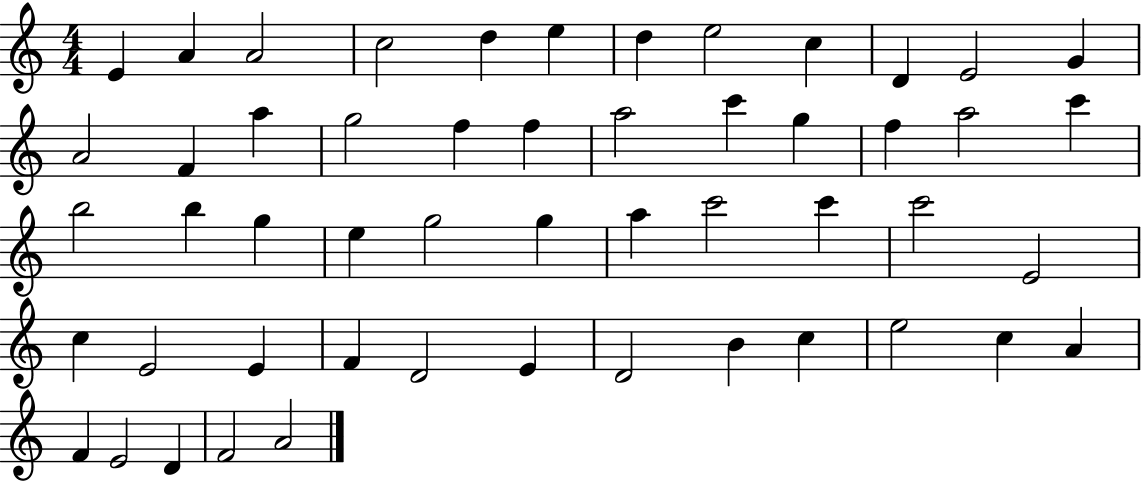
{
  \clef treble
  \numericTimeSignature
  \time 4/4
  \key c \major
  e'4 a'4 a'2 | c''2 d''4 e''4 | d''4 e''2 c''4 | d'4 e'2 g'4 | \break a'2 f'4 a''4 | g''2 f''4 f''4 | a''2 c'''4 g''4 | f''4 a''2 c'''4 | \break b''2 b''4 g''4 | e''4 g''2 g''4 | a''4 c'''2 c'''4 | c'''2 e'2 | \break c''4 e'2 e'4 | f'4 d'2 e'4 | d'2 b'4 c''4 | e''2 c''4 a'4 | \break f'4 e'2 d'4 | f'2 a'2 | \bar "|."
}